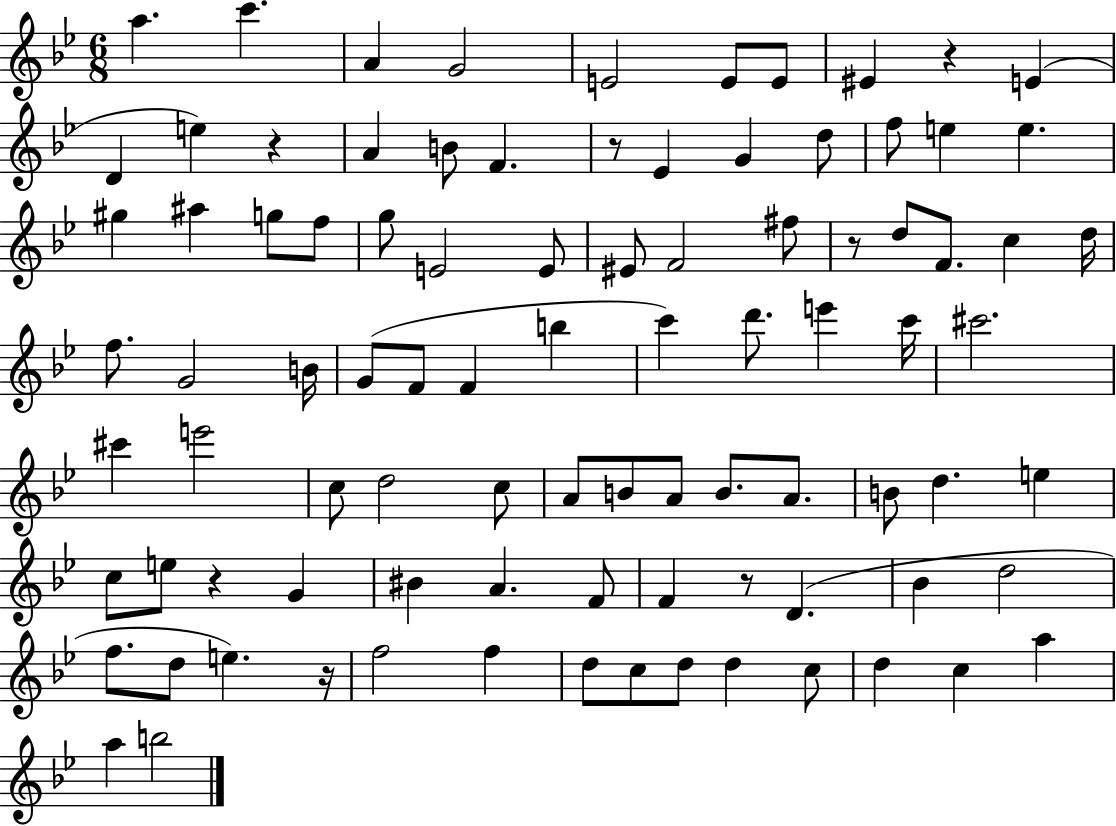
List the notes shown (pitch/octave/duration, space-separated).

A5/q. C6/q. A4/q G4/h E4/h E4/e E4/e E#4/q R/q E4/q D4/q E5/q R/q A4/q B4/e F4/q. R/e Eb4/q G4/q D5/e F5/e E5/q E5/q. G#5/q A#5/q G5/e F5/e G5/e E4/h E4/e E#4/e F4/h F#5/e R/e D5/e F4/e. C5/q D5/s F5/e. G4/h B4/s G4/e F4/e F4/q B5/q C6/q D6/e. E6/q C6/s C#6/h. C#6/q E6/h C5/e D5/h C5/e A4/e B4/e A4/e B4/e. A4/e. B4/e D5/q. E5/q C5/e E5/e R/q G4/q B#4/q A4/q. F4/e F4/q R/e D4/q. Bb4/q D5/h F5/e. D5/e E5/q. R/s F5/h F5/q D5/e C5/e D5/e D5/q C5/e D5/q C5/q A5/q A5/q B5/h